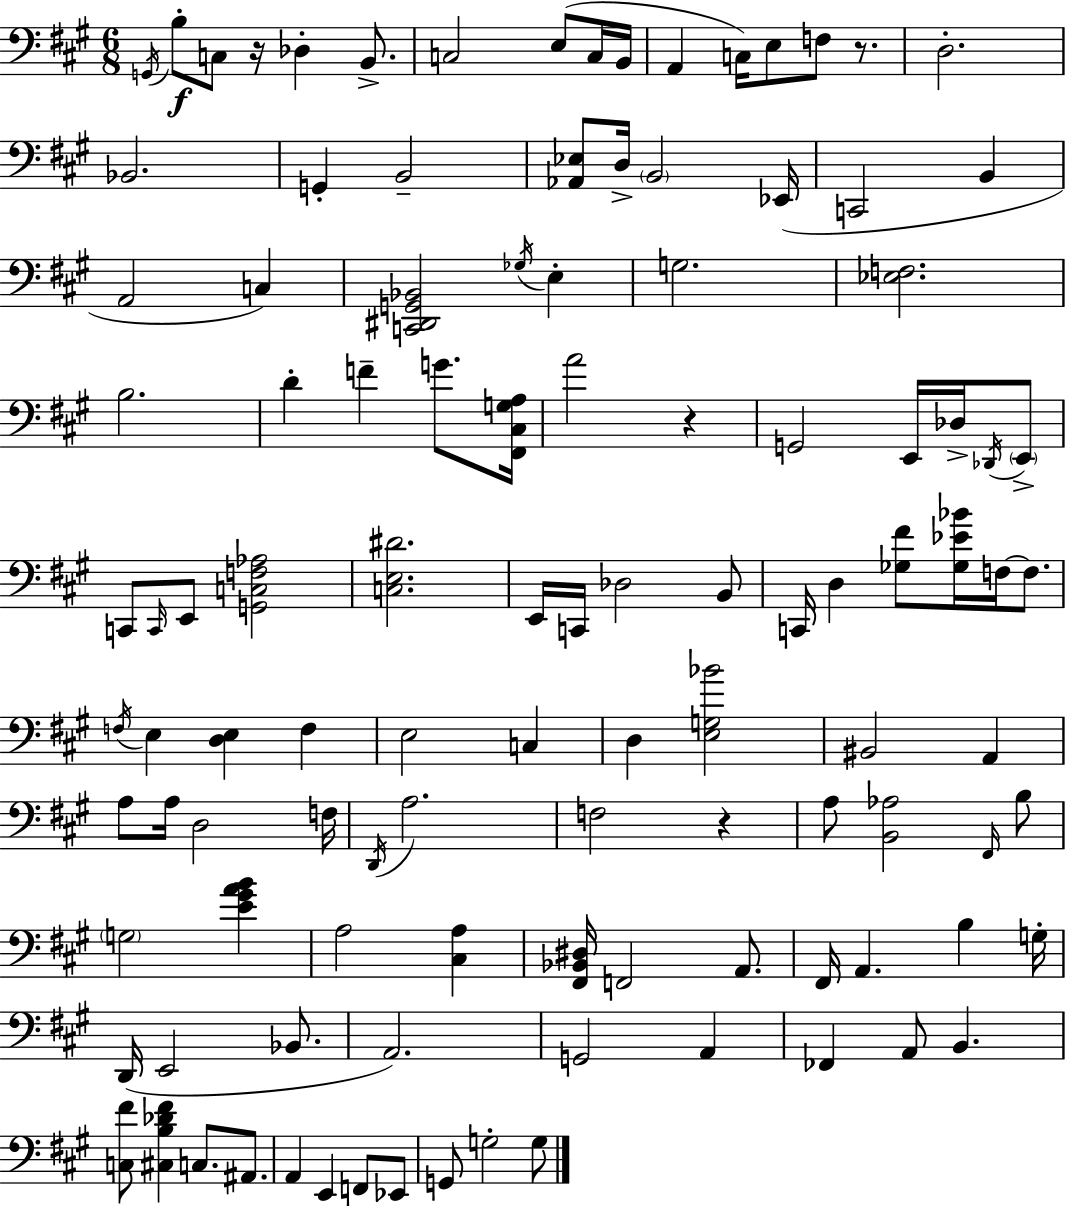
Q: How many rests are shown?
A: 4